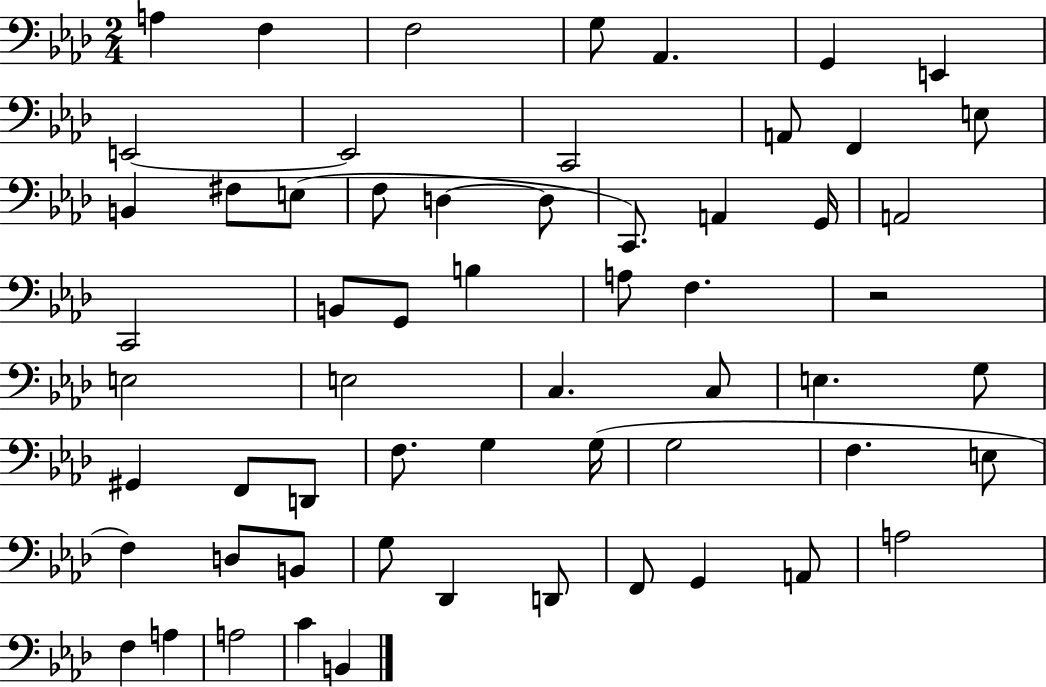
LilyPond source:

{
  \clef bass
  \numericTimeSignature
  \time 2/4
  \key aes \major
  a4 f4 | f2 | g8 aes,4. | g,4 e,4 | \break e,2~ | e,2 | c,2 | a,8 f,4 e8 | \break b,4 fis8 e8( | f8 d4~ d8 | c,8.) a,4 g,16 | a,2 | \break c,2 | b,8 g,8 b4 | a8 f4. | r2 | \break e2 | e2 | c4. c8 | e4. g8 | \break gis,4 f,8 d,8 | f8. g4 g16( | g2 | f4. e8 | \break f4) d8 b,8 | g8 des,4 d,8 | f,8 g,4 a,8 | a2 | \break f4 a4 | a2 | c'4 b,4 | \bar "|."
}